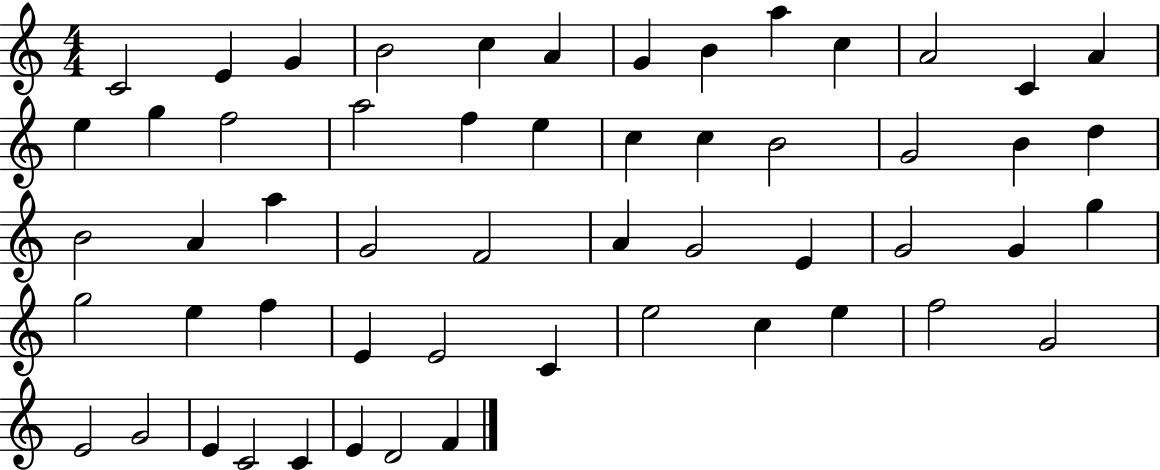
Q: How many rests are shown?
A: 0